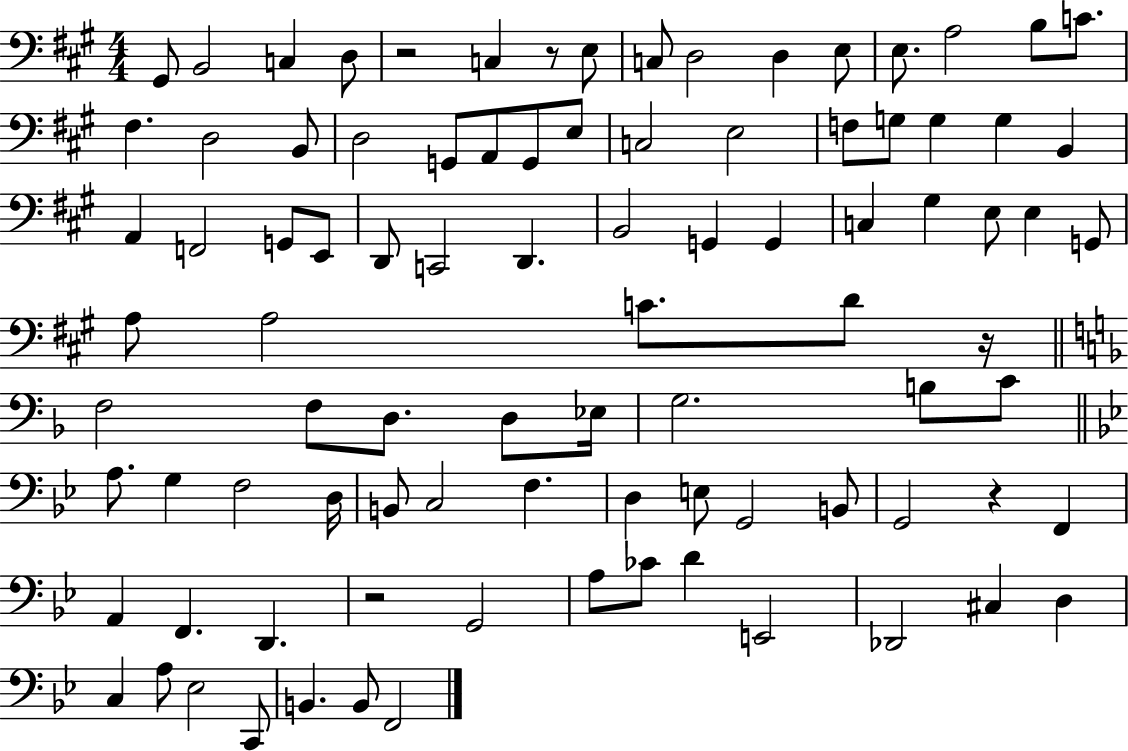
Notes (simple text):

G#2/e B2/h C3/q D3/e R/h C3/q R/e E3/e C3/e D3/h D3/q E3/e E3/e. A3/h B3/e C4/e. F#3/q. D3/h B2/e D3/h G2/e A2/e G2/e E3/e C3/h E3/h F3/e G3/e G3/q G3/q B2/q A2/q F2/h G2/e E2/e D2/e C2/h D2/q. B2/h G2/q G2/q C3/q G#3/q E3/e E3/q G2/e A3/e A3/h C4/e. D4/e R/s F3/h F3/e D3/e. D3/e Eb3/s G3/h. B3/e C4/e A3/e. G3/q F3/h D3/s B2/e C3/h F3/q. D3/q E3/e G2/h B2/e G2/h R/q F2/q A2/q F2/q. D2/q. R/h G2/h A3/e Cb4/e D4/q E2/h Db2/h C#3/q D3/q C3/q A3/e Eb3/h C2/e B2/q. B2/e F2/h